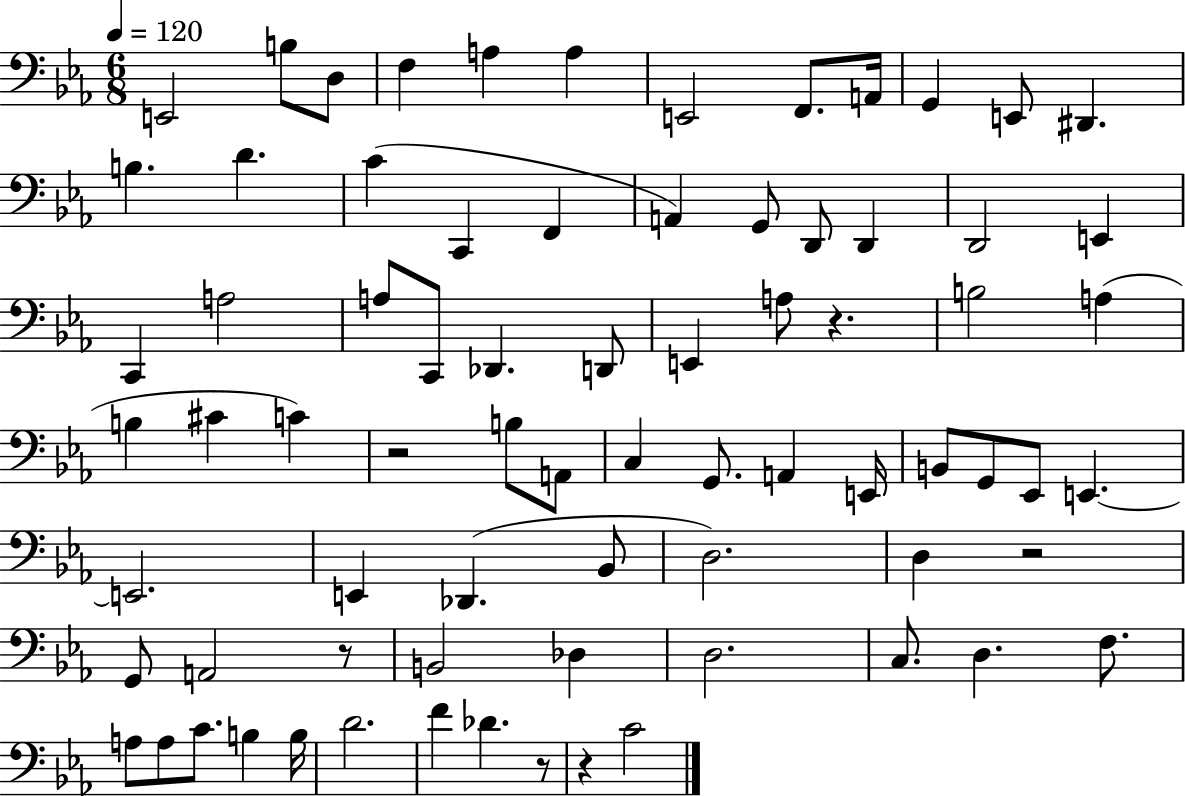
{
  \clef bass
  \numericTimeSignature
  \time 6/8
  \key ees \major
  \tempo 4 = 120
  e,2 b8 d8 | f4 a4 a4 | e,2 f,8. a,16 | g,4 e,8 dis,4. | \break b4. d'4. | c'4( c,4 f,4 | a,4) g,8 d,8 d,4 | d,2 e,4 | \break c,4 a2 | a8 c,8 des,4. d,8 | e,4 a8 r4. | b2 a4( | \break b4 cis'4 c'4) | r2 b8 a,8 | c4 g,8. a,4 e,16 | b,8 g,8 ees,8 e,4.~ | \break e,2. | e,4 des,4.( bes,8 | d2.) | d4 r2 | \break g,8 a,2 r8 | b,2 des4 | d2. | c8. d4. f8. | \break a8 a8 c'8. b4 b16 | d'2. | f'4 des'4. r8 | r4 c'2 | \break \bar "|."
}